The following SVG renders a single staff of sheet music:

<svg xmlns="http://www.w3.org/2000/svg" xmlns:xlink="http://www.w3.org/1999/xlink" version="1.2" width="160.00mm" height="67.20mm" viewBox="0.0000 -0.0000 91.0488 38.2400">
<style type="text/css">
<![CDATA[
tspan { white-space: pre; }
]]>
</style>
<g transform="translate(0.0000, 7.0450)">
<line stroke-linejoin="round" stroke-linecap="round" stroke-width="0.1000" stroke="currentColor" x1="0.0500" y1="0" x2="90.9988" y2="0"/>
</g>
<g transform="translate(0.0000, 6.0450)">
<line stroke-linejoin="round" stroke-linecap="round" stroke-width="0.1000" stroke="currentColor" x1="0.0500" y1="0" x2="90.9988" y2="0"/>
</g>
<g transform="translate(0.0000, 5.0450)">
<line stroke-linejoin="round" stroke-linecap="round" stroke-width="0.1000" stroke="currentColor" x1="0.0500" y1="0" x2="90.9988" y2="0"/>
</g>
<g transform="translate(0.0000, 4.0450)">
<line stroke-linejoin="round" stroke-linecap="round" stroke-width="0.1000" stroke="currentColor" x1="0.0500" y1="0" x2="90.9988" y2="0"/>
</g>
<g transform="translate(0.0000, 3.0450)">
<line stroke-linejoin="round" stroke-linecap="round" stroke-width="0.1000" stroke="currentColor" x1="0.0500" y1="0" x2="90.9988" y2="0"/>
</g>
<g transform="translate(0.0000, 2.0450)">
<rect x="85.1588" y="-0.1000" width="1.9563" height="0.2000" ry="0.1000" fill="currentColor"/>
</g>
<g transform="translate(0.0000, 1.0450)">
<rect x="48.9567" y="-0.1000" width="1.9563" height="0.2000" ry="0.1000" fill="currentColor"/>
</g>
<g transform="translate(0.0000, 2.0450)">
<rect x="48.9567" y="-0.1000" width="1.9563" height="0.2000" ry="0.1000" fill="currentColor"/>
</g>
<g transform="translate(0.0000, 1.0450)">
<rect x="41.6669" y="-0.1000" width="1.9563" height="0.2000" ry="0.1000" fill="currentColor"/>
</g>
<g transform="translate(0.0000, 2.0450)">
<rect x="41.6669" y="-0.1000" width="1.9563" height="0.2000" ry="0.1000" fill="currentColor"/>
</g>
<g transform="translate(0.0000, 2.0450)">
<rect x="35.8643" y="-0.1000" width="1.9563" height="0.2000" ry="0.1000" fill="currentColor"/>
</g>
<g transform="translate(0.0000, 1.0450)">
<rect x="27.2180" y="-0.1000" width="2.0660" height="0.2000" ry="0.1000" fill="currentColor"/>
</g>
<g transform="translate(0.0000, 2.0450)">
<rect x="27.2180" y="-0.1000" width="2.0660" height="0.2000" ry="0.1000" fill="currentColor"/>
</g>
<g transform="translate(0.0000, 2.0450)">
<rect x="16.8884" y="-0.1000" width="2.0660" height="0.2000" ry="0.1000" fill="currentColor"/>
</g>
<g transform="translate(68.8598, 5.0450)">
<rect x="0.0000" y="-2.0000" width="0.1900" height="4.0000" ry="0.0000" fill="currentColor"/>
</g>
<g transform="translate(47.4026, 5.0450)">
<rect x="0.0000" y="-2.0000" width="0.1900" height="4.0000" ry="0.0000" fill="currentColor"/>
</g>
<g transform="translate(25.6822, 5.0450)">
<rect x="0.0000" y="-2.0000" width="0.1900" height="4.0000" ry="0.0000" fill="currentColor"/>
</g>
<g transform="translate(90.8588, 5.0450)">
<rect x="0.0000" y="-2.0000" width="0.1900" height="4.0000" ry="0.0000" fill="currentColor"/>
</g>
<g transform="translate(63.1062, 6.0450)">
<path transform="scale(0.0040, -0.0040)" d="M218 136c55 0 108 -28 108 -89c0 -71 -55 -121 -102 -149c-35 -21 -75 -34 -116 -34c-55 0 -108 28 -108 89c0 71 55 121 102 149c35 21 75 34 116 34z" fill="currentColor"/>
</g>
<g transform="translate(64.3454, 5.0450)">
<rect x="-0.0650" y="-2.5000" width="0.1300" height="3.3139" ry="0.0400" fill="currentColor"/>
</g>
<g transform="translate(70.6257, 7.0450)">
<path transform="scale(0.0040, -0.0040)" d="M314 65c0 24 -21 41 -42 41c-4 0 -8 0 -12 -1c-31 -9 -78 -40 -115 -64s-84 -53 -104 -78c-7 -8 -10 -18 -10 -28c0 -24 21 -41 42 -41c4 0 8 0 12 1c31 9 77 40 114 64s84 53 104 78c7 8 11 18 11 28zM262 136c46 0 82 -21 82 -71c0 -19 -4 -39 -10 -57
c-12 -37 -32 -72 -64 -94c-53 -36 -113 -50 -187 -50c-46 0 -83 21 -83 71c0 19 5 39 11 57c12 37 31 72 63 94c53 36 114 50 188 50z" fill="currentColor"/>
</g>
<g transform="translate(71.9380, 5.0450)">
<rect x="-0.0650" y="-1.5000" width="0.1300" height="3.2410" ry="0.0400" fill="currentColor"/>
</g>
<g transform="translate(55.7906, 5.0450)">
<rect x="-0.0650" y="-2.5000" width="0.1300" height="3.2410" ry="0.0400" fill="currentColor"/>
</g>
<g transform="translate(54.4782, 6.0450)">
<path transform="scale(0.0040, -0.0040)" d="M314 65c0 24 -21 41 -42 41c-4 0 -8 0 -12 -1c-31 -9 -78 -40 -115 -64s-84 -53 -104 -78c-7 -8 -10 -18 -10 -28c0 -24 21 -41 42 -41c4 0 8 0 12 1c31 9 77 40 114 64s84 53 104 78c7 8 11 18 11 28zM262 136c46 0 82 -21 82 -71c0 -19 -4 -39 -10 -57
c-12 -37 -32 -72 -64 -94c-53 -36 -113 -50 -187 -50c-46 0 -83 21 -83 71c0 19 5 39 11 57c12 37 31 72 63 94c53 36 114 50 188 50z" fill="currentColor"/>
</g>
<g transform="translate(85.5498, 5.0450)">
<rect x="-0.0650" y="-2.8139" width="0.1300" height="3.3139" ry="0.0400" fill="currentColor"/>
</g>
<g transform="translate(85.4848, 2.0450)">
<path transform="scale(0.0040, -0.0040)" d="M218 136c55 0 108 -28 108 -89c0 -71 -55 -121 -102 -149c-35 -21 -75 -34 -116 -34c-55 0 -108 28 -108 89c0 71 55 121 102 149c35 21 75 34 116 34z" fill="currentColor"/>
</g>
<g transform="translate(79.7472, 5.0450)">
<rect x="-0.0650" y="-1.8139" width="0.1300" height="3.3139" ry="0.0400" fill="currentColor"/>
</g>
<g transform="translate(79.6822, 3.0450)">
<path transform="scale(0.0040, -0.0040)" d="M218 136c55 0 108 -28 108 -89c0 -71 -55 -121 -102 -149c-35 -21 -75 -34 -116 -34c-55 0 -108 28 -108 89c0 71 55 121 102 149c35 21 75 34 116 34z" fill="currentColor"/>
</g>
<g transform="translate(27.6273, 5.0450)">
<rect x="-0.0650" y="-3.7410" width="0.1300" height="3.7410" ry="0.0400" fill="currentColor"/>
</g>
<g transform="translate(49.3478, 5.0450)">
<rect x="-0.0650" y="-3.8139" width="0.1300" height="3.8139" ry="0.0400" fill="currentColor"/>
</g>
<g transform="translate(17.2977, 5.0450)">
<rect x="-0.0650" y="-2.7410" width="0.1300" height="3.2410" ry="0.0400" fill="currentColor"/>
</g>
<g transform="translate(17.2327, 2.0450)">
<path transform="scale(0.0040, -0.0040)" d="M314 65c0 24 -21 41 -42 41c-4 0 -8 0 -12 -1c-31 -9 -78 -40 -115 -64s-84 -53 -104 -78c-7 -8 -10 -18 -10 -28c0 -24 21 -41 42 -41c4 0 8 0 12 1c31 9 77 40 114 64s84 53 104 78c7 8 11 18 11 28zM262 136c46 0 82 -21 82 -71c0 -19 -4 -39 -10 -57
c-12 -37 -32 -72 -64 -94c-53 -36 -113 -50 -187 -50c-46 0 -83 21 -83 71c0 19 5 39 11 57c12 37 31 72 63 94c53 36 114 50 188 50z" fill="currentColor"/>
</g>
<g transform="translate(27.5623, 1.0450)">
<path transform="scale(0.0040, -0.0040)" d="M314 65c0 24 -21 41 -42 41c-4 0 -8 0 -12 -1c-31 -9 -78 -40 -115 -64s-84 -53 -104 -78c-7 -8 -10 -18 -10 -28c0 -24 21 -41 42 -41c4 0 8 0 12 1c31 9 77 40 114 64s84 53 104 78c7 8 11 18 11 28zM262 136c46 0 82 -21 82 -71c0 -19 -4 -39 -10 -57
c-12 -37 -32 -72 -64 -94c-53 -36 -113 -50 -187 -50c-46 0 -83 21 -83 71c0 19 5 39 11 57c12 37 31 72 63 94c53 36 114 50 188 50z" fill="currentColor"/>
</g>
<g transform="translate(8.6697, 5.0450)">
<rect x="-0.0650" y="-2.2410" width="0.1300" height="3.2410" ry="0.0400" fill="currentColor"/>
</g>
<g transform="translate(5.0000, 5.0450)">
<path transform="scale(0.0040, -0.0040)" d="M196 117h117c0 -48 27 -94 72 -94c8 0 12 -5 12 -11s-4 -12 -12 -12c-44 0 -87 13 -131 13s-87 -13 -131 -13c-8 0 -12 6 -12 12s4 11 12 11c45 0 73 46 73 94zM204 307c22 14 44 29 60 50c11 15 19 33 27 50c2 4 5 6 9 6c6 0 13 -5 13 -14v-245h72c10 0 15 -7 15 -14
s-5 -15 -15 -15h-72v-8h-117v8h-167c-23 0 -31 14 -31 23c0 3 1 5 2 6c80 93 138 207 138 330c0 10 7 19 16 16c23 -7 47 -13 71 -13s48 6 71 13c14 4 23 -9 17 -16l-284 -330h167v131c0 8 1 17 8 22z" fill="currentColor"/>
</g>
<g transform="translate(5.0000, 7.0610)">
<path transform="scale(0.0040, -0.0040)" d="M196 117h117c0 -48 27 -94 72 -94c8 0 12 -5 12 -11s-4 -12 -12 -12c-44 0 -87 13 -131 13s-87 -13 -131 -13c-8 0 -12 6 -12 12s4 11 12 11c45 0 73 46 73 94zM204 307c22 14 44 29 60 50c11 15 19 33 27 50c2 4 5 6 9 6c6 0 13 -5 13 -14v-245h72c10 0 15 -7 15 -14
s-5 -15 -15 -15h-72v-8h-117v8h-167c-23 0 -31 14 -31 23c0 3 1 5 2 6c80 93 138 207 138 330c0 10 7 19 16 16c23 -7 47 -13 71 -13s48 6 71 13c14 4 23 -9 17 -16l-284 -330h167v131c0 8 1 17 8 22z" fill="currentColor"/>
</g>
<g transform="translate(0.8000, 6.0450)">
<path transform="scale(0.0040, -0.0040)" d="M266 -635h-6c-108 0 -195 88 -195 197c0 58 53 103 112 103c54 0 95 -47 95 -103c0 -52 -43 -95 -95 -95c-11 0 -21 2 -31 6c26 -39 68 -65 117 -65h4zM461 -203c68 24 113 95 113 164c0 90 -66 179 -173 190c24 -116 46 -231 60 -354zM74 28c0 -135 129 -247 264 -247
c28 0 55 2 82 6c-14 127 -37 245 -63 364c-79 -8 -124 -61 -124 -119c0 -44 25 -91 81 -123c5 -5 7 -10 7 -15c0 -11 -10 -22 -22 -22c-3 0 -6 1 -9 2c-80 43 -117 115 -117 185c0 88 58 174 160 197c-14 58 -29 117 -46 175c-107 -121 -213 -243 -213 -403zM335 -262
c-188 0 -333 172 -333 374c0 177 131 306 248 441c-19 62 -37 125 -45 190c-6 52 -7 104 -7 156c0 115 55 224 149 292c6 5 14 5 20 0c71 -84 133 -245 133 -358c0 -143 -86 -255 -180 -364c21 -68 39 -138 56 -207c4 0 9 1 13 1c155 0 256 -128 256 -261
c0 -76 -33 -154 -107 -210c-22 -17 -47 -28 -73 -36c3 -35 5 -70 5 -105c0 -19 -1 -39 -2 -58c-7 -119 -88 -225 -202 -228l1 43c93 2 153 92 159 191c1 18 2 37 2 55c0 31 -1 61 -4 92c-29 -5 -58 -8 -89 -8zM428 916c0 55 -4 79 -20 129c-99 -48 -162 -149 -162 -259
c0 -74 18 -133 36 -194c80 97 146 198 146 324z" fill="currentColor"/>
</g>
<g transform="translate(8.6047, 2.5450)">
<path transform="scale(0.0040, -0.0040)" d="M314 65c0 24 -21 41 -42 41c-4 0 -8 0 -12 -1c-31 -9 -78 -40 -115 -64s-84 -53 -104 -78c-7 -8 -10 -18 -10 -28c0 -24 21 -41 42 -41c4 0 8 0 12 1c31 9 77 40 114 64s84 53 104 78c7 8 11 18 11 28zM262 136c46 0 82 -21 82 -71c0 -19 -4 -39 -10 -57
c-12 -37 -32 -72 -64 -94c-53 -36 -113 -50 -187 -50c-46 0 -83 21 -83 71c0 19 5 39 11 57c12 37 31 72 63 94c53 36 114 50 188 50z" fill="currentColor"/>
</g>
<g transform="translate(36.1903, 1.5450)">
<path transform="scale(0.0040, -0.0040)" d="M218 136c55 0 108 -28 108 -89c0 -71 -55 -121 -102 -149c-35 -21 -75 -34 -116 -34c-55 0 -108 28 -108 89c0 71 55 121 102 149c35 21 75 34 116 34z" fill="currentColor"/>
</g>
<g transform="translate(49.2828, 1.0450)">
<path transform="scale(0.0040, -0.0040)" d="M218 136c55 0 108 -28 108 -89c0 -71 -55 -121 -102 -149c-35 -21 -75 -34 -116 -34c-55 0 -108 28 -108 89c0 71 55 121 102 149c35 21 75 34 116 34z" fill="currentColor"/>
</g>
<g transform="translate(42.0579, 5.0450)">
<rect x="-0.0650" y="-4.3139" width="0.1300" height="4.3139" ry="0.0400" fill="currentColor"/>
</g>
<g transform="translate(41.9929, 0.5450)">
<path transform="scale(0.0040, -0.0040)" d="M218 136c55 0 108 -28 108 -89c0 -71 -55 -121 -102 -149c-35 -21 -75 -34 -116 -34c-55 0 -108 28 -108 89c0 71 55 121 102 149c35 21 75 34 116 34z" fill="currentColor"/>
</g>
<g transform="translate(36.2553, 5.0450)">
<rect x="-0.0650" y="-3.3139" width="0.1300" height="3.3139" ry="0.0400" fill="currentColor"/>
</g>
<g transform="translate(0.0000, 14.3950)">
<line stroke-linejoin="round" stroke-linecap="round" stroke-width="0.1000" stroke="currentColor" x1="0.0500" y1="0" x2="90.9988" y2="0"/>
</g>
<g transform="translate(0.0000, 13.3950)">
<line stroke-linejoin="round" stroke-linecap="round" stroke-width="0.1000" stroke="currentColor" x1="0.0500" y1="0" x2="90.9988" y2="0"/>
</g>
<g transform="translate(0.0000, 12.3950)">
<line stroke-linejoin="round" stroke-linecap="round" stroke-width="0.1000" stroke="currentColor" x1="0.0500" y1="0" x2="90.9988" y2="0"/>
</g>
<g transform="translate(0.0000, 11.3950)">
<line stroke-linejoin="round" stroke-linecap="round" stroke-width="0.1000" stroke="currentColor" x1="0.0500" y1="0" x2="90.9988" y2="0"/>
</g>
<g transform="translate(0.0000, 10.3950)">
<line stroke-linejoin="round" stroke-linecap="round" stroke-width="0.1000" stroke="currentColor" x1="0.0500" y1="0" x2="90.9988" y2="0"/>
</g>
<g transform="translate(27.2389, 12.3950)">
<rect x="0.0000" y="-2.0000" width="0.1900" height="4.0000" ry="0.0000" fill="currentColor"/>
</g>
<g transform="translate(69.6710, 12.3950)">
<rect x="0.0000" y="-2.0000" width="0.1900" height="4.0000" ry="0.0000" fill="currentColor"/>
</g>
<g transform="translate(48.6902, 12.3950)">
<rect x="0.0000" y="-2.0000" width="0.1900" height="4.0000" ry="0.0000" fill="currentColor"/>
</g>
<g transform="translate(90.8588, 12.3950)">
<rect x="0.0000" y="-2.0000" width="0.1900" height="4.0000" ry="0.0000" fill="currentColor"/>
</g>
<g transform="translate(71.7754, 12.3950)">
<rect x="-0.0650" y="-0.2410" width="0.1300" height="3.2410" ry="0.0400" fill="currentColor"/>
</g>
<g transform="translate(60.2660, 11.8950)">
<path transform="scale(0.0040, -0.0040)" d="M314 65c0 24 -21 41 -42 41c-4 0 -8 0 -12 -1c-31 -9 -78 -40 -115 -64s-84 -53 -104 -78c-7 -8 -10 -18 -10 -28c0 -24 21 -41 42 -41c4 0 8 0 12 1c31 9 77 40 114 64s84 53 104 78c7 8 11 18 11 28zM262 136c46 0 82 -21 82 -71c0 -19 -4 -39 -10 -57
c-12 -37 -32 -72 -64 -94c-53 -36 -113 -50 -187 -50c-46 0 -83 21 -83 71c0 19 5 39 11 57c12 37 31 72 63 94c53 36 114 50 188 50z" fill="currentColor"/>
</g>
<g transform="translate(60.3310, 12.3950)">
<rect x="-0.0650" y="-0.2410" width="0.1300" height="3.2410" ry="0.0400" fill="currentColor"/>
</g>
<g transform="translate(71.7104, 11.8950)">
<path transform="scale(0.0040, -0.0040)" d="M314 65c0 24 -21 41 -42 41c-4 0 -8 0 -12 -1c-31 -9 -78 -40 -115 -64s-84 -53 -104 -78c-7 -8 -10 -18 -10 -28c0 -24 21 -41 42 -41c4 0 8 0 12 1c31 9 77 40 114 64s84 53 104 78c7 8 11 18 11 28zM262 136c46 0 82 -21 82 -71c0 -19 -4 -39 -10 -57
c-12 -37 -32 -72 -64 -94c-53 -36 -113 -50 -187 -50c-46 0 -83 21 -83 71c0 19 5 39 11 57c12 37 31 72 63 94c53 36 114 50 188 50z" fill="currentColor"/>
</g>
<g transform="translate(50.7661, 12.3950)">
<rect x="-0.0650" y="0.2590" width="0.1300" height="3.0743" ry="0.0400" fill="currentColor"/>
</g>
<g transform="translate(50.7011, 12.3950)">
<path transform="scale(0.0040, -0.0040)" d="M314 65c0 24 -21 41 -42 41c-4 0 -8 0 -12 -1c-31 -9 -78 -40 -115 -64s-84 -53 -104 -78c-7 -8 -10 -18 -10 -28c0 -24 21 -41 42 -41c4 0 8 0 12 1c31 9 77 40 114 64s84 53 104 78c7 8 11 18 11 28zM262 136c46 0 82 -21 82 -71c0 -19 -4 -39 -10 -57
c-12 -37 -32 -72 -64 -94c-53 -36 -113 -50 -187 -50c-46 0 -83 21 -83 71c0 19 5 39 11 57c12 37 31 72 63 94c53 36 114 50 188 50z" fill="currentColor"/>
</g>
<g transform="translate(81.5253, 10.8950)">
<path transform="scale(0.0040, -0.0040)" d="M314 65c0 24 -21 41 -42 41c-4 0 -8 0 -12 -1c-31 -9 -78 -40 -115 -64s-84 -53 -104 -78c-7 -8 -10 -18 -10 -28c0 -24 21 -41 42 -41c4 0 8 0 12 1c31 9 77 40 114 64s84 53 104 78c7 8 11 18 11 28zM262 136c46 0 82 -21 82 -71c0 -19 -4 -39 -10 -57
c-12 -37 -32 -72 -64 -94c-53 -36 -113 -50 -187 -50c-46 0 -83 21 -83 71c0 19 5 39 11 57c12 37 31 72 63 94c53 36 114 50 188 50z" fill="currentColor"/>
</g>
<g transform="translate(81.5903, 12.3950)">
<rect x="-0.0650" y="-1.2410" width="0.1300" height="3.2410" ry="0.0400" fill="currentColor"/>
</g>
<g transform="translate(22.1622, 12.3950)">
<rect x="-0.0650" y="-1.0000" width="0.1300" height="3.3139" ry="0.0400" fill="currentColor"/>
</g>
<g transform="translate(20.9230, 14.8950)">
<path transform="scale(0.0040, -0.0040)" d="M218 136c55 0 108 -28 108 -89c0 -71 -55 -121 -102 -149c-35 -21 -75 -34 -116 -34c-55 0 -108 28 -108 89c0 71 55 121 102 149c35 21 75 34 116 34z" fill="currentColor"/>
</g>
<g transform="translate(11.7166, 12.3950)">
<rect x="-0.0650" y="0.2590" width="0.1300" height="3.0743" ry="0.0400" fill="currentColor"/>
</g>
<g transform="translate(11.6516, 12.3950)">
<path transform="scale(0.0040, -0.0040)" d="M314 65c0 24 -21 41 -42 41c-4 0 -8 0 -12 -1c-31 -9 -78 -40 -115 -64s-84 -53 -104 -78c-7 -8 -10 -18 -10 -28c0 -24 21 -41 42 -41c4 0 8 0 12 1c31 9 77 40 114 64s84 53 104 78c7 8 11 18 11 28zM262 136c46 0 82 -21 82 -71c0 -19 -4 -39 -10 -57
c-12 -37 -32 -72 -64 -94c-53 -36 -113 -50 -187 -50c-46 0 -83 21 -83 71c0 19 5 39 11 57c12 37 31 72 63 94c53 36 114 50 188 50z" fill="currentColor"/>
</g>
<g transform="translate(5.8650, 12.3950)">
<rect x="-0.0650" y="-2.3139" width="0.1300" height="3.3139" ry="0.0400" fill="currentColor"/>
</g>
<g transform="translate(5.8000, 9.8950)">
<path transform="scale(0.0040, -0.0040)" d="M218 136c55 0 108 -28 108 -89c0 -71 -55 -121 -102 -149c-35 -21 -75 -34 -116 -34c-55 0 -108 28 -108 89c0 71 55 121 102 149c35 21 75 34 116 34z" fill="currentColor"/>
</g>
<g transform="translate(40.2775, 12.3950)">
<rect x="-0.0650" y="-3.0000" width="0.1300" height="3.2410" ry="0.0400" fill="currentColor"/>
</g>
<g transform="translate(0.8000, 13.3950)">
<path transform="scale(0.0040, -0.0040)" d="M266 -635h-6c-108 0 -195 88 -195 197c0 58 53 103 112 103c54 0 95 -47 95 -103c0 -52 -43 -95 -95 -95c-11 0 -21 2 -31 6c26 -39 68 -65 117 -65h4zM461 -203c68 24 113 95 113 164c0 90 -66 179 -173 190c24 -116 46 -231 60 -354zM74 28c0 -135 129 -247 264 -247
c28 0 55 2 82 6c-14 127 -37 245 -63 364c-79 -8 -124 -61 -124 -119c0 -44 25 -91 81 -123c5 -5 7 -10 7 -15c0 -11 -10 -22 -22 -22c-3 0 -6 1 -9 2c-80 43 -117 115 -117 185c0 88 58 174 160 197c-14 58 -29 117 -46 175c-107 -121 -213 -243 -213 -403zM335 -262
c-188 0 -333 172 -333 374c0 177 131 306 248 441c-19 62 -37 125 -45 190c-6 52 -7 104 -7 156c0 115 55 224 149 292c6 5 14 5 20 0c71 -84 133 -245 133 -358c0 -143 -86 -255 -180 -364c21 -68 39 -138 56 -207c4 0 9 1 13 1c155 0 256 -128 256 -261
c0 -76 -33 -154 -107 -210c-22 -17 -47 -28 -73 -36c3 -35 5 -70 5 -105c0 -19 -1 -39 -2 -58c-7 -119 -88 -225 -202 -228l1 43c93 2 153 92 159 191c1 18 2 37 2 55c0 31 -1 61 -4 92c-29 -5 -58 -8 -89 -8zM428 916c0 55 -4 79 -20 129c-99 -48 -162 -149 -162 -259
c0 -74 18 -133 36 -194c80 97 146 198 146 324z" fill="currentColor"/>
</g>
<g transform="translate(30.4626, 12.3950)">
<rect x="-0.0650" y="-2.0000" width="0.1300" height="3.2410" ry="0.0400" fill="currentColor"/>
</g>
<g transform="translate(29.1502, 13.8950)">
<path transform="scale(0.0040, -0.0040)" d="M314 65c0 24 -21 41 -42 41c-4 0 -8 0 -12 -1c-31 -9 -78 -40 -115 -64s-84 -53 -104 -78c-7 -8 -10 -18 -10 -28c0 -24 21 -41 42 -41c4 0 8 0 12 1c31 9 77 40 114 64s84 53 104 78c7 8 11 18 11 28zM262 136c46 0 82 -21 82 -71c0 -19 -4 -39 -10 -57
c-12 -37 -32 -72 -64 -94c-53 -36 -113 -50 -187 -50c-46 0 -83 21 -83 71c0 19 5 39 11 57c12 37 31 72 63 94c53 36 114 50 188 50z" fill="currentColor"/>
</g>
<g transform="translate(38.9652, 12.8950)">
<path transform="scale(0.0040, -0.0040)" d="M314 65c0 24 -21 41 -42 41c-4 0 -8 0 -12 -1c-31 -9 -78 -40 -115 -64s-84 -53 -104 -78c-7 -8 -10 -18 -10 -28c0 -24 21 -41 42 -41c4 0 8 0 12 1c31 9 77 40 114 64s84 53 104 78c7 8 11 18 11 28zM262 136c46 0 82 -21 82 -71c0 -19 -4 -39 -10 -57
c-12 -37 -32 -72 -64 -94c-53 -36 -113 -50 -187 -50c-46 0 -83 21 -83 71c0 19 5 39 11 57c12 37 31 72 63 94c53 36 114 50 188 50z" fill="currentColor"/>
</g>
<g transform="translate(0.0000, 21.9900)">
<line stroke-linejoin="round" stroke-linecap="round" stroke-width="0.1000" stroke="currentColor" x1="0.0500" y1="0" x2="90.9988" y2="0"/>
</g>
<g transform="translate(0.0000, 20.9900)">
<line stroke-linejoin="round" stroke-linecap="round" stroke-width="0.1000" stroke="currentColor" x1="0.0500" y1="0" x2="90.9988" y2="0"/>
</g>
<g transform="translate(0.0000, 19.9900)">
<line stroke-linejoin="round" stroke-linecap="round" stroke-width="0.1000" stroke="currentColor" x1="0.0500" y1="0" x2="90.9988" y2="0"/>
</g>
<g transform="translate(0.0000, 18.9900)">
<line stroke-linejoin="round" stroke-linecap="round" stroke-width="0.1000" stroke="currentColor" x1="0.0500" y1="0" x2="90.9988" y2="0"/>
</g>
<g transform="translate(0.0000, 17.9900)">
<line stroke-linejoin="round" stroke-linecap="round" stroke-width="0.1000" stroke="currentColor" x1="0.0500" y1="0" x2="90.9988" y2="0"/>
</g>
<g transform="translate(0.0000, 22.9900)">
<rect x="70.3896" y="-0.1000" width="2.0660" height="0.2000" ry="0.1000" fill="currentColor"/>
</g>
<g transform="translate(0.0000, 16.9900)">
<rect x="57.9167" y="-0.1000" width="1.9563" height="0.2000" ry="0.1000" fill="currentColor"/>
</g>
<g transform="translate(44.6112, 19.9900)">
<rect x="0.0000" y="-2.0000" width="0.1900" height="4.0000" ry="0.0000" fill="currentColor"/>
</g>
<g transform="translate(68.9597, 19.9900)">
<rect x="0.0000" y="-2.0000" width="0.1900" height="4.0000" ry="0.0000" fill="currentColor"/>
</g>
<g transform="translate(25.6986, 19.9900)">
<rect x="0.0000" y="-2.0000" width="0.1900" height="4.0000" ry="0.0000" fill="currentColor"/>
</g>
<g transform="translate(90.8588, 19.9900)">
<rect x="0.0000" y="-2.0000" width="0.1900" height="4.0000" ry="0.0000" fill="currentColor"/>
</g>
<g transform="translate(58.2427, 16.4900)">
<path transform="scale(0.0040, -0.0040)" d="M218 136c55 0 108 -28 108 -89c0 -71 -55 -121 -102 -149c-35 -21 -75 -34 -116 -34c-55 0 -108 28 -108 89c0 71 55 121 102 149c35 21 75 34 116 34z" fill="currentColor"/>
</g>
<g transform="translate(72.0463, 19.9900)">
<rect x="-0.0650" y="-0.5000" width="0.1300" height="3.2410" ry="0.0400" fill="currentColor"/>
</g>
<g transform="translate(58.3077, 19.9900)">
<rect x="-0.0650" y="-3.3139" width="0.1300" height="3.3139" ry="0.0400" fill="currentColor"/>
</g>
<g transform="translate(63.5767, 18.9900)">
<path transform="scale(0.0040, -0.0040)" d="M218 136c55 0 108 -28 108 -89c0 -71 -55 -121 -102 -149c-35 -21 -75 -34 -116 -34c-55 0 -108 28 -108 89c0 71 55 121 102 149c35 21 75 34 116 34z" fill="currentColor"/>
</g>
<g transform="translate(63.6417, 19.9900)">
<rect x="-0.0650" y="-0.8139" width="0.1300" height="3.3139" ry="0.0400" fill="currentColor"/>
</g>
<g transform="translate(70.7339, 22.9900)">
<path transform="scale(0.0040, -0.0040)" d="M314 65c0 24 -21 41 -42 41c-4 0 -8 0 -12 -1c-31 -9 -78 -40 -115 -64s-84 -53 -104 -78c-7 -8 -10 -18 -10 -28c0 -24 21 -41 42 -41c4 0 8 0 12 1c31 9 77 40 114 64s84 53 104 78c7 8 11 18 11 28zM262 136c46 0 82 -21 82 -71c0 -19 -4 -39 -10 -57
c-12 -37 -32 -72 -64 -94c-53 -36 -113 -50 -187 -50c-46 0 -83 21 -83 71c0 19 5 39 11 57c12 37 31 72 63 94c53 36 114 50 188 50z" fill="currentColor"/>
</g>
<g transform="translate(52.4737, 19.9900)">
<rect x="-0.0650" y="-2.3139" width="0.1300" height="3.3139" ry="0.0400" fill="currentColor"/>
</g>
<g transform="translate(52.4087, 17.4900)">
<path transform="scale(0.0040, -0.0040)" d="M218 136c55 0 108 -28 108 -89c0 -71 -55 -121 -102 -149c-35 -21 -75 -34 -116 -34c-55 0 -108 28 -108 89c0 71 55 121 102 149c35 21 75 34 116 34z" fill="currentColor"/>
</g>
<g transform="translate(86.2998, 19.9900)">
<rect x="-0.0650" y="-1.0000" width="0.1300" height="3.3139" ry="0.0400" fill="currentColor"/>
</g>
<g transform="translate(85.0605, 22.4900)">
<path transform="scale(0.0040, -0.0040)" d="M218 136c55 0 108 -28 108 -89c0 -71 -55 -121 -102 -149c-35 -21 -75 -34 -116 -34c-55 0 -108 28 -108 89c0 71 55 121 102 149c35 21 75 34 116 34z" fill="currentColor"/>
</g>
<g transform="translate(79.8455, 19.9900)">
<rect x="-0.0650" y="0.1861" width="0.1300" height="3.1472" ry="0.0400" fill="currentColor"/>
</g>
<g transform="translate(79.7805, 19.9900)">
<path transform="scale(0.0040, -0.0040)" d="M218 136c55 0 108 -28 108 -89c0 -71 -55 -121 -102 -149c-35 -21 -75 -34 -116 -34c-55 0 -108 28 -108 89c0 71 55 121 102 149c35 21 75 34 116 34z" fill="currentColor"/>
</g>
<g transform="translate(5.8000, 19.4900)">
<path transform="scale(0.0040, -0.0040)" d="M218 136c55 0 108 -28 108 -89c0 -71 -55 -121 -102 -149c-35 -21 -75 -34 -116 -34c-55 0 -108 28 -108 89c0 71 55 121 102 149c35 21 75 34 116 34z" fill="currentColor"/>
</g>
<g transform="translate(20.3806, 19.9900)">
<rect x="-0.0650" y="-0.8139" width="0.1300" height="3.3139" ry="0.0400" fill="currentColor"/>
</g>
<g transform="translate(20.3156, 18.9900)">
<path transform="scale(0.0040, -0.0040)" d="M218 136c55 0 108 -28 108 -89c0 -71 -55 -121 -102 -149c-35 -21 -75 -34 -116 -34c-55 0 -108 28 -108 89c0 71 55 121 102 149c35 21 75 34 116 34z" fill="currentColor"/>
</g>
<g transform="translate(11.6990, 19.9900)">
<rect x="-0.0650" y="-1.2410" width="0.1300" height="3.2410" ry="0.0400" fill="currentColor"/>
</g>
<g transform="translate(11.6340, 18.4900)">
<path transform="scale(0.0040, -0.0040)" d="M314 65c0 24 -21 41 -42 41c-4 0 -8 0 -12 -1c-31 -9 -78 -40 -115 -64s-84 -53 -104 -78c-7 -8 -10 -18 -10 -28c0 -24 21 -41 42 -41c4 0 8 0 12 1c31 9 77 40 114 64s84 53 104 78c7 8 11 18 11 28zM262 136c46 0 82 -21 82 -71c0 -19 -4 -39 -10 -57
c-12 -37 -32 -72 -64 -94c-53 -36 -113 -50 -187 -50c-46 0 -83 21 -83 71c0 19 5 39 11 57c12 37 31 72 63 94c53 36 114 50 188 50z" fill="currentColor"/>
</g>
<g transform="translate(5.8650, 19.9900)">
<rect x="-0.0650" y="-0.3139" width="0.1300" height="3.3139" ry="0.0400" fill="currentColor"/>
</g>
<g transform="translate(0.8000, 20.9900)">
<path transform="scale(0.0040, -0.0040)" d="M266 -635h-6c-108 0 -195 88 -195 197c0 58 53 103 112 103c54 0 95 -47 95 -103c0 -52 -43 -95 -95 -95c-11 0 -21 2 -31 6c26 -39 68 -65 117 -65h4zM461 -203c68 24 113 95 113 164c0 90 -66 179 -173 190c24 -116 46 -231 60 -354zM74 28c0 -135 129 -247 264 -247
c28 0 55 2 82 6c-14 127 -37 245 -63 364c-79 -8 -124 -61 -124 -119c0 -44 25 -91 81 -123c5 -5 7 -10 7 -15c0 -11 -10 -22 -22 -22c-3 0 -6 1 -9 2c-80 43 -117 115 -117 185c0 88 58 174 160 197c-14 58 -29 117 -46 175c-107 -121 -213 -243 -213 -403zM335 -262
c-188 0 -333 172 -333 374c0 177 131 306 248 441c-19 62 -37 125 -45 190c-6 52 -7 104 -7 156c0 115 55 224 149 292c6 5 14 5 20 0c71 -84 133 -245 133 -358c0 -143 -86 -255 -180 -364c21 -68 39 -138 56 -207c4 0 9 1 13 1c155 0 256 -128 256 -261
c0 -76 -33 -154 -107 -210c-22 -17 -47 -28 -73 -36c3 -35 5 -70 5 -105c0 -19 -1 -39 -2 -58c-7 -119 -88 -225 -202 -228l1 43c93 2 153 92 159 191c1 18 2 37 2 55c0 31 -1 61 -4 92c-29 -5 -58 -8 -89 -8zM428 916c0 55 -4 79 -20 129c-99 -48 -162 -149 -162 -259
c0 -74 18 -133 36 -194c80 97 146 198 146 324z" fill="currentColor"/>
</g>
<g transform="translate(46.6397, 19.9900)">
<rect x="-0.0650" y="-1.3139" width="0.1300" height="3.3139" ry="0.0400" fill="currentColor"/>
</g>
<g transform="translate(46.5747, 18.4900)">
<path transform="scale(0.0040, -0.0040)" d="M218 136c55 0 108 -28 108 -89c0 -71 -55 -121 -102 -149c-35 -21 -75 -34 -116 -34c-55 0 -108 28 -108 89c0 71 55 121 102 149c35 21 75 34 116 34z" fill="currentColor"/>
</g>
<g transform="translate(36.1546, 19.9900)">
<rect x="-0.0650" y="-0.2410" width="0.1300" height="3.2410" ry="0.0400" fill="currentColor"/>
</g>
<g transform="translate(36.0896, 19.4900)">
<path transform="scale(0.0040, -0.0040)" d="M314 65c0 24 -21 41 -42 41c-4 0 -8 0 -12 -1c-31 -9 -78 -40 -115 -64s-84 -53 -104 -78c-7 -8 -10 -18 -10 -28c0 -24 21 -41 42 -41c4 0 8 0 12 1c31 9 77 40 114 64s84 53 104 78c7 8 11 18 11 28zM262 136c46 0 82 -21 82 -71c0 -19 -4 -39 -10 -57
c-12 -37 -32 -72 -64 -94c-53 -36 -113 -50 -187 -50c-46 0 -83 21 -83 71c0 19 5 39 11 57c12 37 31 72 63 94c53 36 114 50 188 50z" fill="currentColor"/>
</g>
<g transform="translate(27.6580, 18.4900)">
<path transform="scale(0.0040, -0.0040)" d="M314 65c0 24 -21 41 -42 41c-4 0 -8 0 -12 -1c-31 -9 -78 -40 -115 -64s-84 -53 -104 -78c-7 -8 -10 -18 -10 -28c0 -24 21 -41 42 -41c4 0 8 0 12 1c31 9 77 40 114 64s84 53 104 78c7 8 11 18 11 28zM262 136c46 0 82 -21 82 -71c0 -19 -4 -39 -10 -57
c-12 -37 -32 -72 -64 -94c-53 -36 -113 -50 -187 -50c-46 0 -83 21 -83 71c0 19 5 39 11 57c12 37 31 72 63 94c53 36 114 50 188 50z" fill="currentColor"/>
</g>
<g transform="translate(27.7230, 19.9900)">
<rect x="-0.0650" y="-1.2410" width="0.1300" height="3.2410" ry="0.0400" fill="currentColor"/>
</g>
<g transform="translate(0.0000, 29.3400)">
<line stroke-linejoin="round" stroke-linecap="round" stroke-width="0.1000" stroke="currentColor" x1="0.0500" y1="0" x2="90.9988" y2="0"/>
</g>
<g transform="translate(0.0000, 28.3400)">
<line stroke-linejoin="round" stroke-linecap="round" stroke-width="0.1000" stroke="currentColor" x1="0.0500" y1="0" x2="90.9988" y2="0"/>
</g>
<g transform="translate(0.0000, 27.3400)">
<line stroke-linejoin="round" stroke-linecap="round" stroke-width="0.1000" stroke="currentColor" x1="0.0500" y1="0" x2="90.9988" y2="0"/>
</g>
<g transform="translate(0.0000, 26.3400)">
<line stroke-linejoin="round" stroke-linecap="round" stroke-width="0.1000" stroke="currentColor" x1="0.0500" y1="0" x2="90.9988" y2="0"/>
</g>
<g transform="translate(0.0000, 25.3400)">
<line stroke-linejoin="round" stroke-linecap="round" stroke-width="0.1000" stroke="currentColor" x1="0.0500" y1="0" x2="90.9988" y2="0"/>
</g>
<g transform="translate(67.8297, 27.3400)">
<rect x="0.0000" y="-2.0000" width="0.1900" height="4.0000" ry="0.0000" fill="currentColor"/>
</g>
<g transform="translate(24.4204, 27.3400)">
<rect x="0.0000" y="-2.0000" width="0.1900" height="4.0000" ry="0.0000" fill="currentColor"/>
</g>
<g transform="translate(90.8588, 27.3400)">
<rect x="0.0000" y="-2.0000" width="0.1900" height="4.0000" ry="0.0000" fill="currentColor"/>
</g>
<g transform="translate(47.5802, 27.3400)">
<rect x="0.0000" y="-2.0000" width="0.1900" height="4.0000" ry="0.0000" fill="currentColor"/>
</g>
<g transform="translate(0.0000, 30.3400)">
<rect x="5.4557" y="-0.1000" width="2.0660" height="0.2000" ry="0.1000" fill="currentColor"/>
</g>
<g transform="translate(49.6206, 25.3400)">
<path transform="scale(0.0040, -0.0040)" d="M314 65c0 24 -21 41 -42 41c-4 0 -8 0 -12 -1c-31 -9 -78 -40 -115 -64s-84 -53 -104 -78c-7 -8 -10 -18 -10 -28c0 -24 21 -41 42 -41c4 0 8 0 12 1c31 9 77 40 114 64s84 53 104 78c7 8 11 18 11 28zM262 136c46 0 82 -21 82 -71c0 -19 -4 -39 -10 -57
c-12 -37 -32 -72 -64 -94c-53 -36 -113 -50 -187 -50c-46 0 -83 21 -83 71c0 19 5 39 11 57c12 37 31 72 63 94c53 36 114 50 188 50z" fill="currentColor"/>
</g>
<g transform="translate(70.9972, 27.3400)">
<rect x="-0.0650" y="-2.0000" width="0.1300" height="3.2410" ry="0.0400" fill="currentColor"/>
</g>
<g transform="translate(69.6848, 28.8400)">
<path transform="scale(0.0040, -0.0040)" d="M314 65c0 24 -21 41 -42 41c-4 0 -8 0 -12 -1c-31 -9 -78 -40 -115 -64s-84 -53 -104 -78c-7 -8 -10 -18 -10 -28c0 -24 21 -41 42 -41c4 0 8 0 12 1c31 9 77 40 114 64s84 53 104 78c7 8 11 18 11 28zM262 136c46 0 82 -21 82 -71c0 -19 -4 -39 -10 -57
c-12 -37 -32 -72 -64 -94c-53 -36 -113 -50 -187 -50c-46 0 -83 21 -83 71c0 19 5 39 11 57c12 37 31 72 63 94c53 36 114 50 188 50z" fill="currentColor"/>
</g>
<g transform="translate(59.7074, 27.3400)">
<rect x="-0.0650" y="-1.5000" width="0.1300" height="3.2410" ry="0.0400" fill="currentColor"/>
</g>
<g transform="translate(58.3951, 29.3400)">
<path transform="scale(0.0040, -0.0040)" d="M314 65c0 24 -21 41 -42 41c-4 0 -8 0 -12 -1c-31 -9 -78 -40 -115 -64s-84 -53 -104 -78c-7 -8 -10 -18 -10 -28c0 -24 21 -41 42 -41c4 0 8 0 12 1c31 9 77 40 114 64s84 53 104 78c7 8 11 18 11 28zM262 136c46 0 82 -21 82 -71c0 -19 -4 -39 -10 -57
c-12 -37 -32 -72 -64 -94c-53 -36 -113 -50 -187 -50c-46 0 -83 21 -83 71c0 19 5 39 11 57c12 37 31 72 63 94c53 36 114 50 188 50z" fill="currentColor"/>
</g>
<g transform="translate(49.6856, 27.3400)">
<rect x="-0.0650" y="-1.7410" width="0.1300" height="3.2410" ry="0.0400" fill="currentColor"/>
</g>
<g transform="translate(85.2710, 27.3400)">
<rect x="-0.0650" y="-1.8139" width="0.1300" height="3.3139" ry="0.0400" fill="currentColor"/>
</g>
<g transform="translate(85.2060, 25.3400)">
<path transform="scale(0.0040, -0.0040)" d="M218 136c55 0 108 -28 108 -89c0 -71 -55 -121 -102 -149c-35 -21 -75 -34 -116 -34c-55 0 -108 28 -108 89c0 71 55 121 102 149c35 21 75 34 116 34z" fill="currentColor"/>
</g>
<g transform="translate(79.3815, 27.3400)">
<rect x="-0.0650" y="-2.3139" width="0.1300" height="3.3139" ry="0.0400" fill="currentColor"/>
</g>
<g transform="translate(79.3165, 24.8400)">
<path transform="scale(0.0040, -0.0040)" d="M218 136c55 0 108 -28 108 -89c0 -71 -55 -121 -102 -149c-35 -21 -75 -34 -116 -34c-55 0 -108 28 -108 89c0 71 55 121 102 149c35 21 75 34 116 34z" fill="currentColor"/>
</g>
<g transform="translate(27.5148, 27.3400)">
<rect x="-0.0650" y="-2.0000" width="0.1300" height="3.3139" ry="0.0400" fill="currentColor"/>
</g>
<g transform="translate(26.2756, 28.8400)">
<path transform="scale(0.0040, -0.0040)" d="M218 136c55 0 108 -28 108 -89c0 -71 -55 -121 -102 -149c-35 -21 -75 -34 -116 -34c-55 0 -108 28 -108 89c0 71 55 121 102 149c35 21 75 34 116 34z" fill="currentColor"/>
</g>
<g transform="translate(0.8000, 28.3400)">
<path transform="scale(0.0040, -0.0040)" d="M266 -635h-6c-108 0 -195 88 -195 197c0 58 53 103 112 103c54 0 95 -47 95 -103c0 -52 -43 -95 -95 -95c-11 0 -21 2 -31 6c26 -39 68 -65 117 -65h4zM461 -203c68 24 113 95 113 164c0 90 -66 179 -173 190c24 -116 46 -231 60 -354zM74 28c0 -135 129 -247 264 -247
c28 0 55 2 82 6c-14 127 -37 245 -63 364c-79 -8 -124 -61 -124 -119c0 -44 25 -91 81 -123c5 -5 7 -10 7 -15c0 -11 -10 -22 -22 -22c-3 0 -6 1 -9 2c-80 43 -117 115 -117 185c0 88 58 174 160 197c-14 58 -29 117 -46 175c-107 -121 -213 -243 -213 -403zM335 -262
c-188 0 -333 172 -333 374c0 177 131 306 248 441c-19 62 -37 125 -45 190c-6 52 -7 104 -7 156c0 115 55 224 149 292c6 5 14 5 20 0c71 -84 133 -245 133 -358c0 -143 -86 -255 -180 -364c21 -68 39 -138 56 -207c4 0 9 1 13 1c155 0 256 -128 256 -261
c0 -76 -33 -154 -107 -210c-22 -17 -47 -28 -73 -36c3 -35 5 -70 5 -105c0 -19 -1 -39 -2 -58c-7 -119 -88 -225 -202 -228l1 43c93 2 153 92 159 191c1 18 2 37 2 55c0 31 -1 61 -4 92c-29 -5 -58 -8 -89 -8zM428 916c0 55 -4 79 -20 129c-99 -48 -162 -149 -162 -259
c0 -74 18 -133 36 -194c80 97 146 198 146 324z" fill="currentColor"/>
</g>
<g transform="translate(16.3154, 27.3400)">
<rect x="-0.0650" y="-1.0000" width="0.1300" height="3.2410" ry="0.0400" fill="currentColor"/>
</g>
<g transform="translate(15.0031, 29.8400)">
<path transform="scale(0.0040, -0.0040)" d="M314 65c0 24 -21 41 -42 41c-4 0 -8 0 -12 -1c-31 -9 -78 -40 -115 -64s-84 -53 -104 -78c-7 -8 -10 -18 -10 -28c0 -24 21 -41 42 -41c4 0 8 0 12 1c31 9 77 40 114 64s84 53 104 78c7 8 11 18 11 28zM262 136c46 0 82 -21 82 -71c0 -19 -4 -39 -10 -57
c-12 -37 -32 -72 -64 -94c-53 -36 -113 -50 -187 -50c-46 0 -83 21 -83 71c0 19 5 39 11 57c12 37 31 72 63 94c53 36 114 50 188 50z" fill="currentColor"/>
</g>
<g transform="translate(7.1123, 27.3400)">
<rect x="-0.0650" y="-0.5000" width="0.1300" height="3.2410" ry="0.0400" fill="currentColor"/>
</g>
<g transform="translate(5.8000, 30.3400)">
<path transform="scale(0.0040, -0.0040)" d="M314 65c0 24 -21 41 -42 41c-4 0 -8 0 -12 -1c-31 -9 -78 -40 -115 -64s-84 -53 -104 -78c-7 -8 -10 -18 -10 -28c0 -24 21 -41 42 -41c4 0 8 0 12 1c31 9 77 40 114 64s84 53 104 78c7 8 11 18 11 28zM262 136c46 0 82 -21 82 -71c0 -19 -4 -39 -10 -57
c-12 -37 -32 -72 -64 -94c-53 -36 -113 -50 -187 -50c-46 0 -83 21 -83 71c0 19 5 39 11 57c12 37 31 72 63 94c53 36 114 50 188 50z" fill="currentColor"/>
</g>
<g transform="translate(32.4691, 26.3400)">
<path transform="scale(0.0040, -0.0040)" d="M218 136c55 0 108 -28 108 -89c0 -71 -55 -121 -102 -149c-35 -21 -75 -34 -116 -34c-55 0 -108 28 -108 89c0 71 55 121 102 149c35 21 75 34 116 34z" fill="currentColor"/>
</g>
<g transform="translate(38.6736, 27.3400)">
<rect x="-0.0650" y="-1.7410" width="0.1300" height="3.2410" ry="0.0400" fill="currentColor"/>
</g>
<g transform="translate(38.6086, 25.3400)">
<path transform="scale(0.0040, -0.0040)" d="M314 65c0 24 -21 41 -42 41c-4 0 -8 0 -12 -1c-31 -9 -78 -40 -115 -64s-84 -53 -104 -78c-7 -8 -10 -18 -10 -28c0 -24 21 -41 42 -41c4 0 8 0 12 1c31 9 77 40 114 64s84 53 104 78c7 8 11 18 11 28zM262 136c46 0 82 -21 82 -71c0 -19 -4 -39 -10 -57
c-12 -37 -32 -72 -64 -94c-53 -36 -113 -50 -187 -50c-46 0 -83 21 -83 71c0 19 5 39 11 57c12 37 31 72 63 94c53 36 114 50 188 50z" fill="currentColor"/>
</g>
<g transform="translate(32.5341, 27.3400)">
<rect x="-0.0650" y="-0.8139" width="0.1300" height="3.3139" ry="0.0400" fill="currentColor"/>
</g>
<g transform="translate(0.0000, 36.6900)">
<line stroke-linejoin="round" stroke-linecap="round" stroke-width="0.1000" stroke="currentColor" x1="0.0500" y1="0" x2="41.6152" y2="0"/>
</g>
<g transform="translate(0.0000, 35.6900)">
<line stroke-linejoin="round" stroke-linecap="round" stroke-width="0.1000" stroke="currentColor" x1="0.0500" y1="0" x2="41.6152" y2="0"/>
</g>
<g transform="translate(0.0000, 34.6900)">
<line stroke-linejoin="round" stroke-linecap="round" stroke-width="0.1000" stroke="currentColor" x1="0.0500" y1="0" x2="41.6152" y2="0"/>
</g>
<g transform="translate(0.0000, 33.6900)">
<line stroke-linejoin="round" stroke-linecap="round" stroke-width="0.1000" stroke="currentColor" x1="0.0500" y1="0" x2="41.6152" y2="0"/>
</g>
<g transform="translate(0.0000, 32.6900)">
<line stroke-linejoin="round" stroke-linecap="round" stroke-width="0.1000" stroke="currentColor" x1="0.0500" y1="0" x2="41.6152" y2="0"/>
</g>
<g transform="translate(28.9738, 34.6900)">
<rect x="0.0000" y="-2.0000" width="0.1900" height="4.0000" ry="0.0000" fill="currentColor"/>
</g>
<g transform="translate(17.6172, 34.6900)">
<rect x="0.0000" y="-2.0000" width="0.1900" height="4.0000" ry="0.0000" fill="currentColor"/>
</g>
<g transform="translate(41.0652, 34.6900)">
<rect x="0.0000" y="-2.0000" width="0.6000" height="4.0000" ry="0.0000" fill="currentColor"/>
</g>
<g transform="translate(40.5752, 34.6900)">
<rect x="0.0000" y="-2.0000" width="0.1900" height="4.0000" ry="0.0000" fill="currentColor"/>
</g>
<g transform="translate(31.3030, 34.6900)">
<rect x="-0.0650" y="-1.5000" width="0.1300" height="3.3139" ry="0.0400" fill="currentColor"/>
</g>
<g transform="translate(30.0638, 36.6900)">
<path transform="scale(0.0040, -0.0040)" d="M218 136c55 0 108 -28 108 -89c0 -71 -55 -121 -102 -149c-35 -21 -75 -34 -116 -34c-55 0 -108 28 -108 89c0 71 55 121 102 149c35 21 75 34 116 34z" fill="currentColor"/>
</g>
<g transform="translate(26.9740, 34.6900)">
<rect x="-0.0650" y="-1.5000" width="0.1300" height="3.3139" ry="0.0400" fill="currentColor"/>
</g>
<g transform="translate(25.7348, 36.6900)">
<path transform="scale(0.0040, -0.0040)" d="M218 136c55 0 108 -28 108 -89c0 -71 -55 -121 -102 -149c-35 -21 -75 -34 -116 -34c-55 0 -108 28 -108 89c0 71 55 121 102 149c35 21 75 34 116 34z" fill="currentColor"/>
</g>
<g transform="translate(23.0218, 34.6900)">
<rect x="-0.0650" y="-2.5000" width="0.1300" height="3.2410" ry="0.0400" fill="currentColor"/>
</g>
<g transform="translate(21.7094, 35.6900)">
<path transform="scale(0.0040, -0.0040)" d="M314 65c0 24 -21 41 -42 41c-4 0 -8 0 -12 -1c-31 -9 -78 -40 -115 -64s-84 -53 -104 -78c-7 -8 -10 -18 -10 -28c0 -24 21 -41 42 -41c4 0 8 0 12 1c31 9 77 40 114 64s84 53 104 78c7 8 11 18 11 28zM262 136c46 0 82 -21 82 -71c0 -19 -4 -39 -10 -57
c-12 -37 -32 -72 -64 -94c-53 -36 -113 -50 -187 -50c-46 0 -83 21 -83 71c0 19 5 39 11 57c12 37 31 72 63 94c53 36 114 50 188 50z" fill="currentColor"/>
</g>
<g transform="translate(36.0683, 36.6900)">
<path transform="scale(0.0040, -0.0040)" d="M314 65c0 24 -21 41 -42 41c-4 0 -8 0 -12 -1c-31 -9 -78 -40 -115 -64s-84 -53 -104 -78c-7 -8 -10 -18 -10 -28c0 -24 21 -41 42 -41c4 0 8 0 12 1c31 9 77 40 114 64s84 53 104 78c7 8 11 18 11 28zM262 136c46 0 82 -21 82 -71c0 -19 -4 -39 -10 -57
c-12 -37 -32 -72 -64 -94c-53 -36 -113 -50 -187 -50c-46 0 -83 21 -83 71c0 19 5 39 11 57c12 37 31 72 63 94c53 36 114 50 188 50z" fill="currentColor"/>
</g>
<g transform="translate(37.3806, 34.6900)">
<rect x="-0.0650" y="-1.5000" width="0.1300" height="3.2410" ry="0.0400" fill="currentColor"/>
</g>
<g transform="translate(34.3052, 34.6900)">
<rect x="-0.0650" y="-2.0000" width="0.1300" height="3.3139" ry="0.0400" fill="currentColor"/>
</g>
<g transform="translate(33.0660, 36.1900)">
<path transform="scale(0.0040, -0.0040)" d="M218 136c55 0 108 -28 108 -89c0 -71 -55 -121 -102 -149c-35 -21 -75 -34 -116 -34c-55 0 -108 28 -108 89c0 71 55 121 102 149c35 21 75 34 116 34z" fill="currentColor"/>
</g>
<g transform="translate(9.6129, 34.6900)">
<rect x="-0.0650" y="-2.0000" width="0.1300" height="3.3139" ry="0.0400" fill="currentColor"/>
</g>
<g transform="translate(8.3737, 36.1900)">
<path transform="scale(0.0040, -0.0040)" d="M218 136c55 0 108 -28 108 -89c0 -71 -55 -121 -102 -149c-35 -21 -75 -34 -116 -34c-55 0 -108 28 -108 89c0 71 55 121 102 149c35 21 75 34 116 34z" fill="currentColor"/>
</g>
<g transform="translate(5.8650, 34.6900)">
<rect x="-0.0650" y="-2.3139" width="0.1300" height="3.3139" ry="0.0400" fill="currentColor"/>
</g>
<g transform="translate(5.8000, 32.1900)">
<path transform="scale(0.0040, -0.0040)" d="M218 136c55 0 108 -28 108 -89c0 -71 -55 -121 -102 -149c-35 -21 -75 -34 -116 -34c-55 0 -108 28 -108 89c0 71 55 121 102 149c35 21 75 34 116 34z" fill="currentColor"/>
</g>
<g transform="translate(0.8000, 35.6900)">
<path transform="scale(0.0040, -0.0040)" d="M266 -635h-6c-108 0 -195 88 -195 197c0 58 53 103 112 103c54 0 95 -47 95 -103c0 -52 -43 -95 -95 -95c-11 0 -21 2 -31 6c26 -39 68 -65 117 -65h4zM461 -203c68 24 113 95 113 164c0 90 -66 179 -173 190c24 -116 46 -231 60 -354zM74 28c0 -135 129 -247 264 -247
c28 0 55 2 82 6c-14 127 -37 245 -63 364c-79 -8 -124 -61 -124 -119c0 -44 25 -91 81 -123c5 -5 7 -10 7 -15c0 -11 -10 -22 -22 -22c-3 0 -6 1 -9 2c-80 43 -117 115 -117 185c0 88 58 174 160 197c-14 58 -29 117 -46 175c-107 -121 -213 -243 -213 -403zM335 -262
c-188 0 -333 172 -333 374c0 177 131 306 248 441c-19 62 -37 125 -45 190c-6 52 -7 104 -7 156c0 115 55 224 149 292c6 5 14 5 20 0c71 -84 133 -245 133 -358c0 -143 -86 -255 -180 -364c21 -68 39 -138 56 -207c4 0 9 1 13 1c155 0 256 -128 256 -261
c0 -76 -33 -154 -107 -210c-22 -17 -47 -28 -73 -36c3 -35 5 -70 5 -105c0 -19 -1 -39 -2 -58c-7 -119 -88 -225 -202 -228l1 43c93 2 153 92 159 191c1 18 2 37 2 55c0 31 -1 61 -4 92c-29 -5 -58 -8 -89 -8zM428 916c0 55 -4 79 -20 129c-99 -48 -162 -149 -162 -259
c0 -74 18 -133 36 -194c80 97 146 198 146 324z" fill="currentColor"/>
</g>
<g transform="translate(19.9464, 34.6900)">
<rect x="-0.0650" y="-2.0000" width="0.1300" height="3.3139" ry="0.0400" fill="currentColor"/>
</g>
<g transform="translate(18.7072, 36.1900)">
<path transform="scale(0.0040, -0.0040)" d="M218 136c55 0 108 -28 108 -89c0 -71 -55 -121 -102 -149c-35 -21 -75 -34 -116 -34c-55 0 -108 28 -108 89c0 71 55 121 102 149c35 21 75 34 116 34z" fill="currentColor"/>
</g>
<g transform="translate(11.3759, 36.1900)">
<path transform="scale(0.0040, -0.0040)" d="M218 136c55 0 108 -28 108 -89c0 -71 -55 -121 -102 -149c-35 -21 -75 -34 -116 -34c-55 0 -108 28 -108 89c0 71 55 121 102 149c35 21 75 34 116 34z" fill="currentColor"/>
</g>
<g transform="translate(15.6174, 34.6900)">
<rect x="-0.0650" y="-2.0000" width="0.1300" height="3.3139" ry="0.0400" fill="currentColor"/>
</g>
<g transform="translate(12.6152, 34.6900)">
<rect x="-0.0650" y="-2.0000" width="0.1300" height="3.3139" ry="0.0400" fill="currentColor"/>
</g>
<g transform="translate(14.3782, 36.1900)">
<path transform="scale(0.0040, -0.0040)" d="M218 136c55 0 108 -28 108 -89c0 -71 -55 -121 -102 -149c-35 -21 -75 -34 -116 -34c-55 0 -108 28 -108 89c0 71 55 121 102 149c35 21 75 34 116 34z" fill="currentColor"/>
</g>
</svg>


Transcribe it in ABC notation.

X:1
T:
M:4/4
L:1/8
K:C
g4 a4 | c'4 b2 d'2 | c'2 G4 G2 | E4 f2 a2 |
g2 B4 D2 | F4 A4 | B4 c4 | c4 e4 |
c2 e4 d2 | e4 c4 | e2 g2 b2 d2 | C4 B2 D2 |
C4 D4 | F2 d2 f4 | f4 E4 | F4 g2 f2 |
g2 F2 F2 F2 | F2 G4 E2 | E2 F2 E4 |]